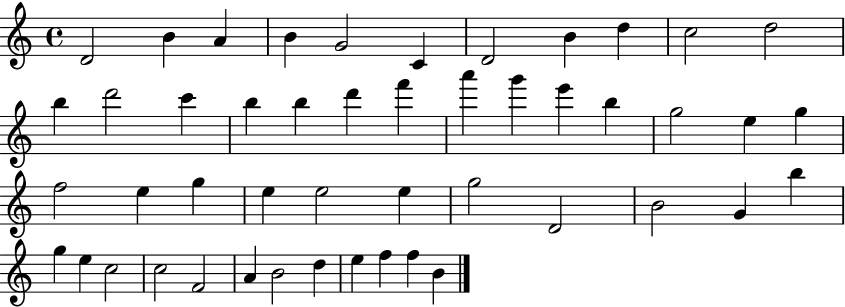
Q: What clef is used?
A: treble